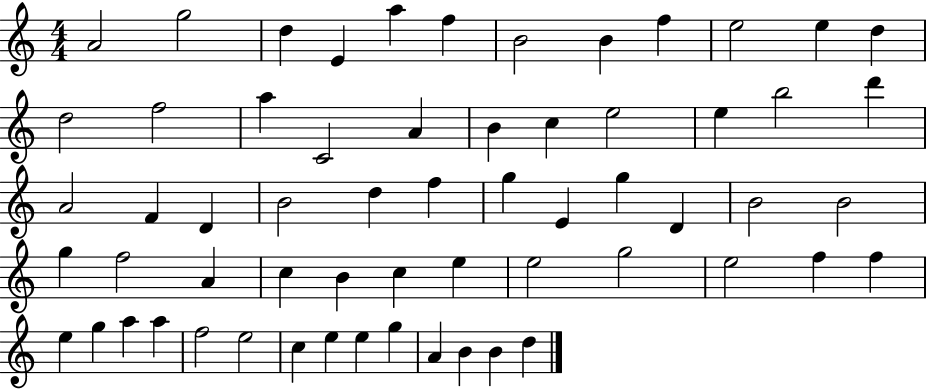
X:1
T:
M:4/4
L:1/8
K:C
A4 g4 | d2 E2 a2 f2 | B4 B2 f2 | e4 e2 d2 |
d4 f4 | a2 C4 A2 | B2 c2 e4 | e2 b4 d'2 |
A4 F2 D2 | B4 d2 f2 | g2 E2 g2 D2 | B4 B4 |
g2 f4 A2 | c2 B2 c2 e2 | e4 g4 | e4 f2 f2 |
e2 g2 a2 a2 | f4 e4 | c2 e2 e2 g2 | A2 B2 B2 d2 |]